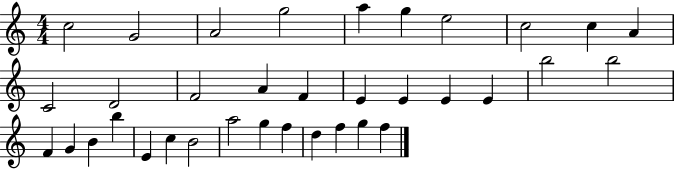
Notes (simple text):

C5/h G4/h A4/h G5/h A5/q G5/q E5/h C5/h C5/q A4/q C4/h D4/h F4/h A4/q F4/q E4/q E4/q E4/q E4/q B5/h B5/h F4/q G4/q B4/q B5/q E4/q C5/q B4/h A5/h G5/q F5/q D5/q F5/q G5/q F5/q